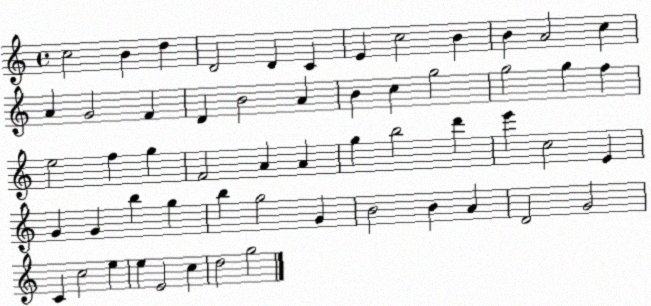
X:1
T:
M:C
L:1/8
K:C
c4 B2 d2 | D4 D2 C2 | E2 c4 B2 | B2 A4 c2 |
A2 G4 F2 | D2 B4 A2 | B2 c2 g4 | g4 g2 f2 |
e4 f2 g2 | F4 A2 A2 | g2 b4 d'2 | e'2 c4 E2 |
G2 G2 b2 g2 | b2 g4 G2 | B4 B2 A2 | D4 G4 |
C2 c4 e2 | e2 E4 c2 | d4 g4 |]